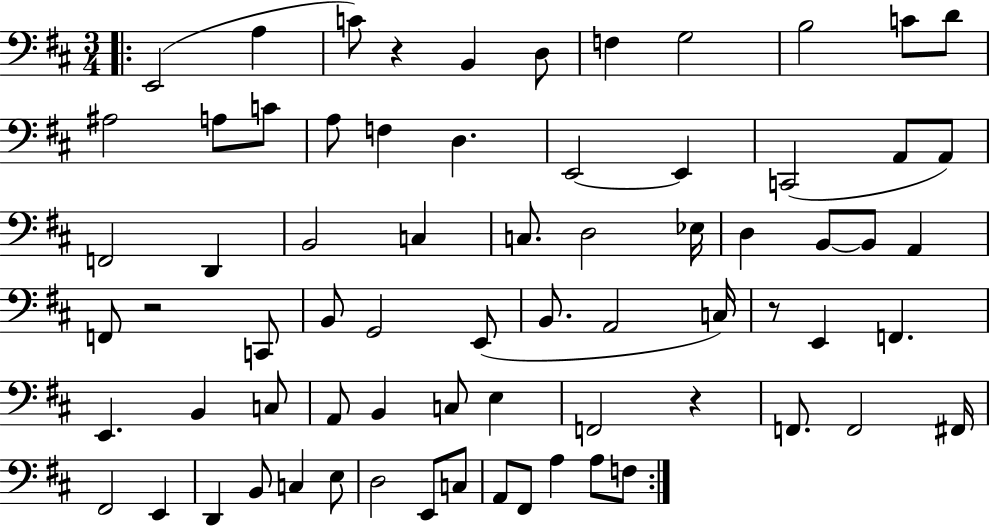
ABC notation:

X:1
T:
M:3/4
L:1/8
K:D clef=bass
|: (E,,4 A,2 | =C) z2 B,,2 D, | =F,2 G,4 | B,4 =C D |
^A,4 =A, =C | A, =F,2 D,3 | E,,4- E,,2 | (=C,,4 A,, A,,) |
=F,,4 D,,2 | B,,4 =C,2 | =C,3/2 D,4 _E,/2 | D,2 B,,- B,, A,,2 |
=F,, z4 =C,, | B,, G,,4 (E,, | B,,3/2 A,,4 =C,/2) | z E,,2 =F,,3 |
E,,3 B,,2 =C, | A,, B,,2 =C, E,2 | =F,,4 z2 | =F,,3/2 =F,,4 ^F,,/2 |
F,,4 E,,2 | D,,2 B,, =C,2 E, | D,4 E,, =C, | A,, F,, A,2 A, =F, :|